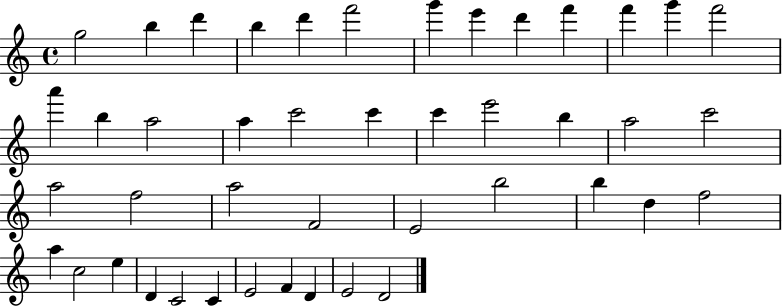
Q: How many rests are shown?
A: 0